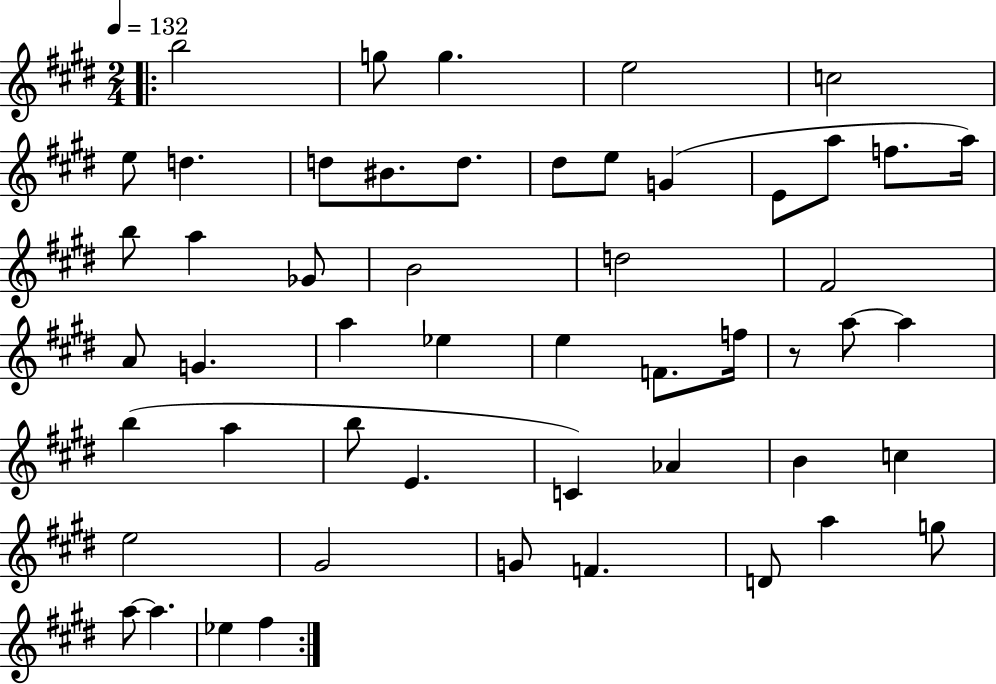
{
  \clef treble
  \numericTimeSignature
  \time 2/4
  \key e \major
  \tempo 4 = 132
  \repeat volta 2 { \bar ".|:" b''2 | g''8 g''4. | e''2 | c''2 | \break e''8 d''4. | d''8 bis'8. d''8. | dis''8 e''8 g'4( | e'8 a''8 f''8. a''16) | \break b''8 a''4 ges'8 | b'2 | d''2 | fis'2 | \break a'8 g'4. | a''4 ees''4 | e''4 f'8. f''16 | r8 a''8~ a''4 | \break b''4( a''4 | b''8 e'4. | c'4) aes'4 | b'4 c''4 | \break e''2 | gis'2 | g'8 f'4. | d'8 a''4 g''8 | \break a''8~ a''4. | ees''4 fis''4 | }
}